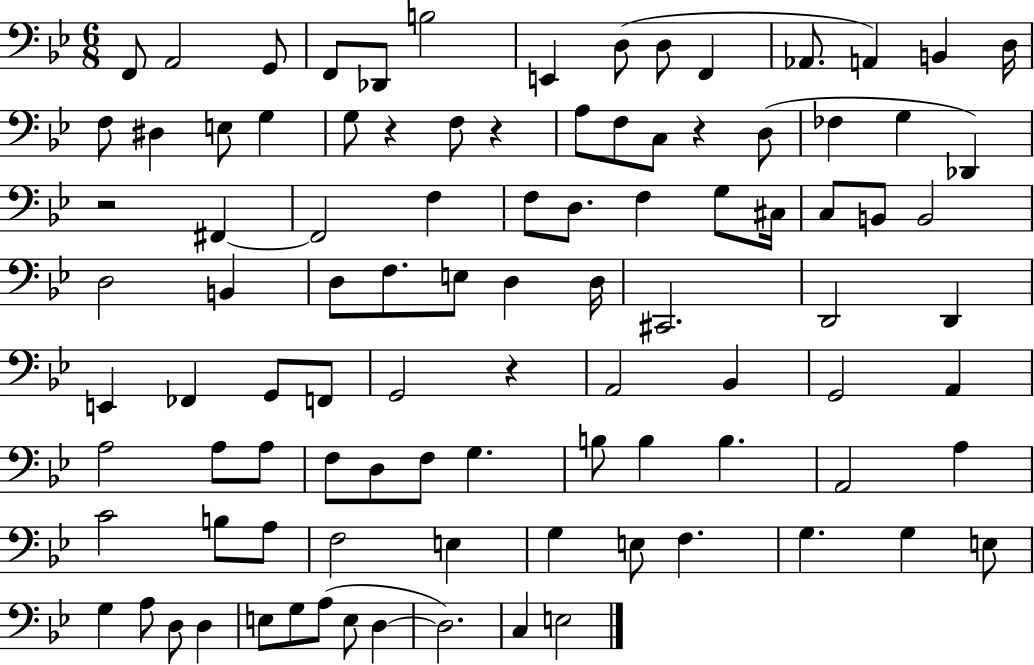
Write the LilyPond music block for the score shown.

{
  \clef bass
  \numericTimeSignature
  \time 6/8
  \key bes \major
  f,8 a,2 g,8 | f,8 des,8 b2 | e,4 d8( d8 f,4 | aes,8. a,4) b,4 d16 | \break f8 dis4 e8 g4 | g8 r4 f8 r4 | a8 f8 c8 r4 d8( | fes4 g4 des,4) | \break r2 fis,4~ | fis,2 f4 | f8 d8. f4 g8 cis16 | c8 b,8 b,2 | \break d2 b,4 | d8 f8. e8 d4 d16 | cis,2. | d,2 d,4 | \break e,4 fes,4 g,8 f,8 | g,2 r4 | a,2 bes,4 | g,2 a,4 | \break a2 a8 a8 | f8 d8 f8 g4. | b8 b4 b4. | a,2 a4 | \break c'2 b8 a8 | f2 e4 | g4 e8 f4. | g4. g4 e8 | \break g4 a8 d8 d4 | e8 g8 a8( e8 d4~ | d2.) | c4 e2 | \break \bar "|."
}